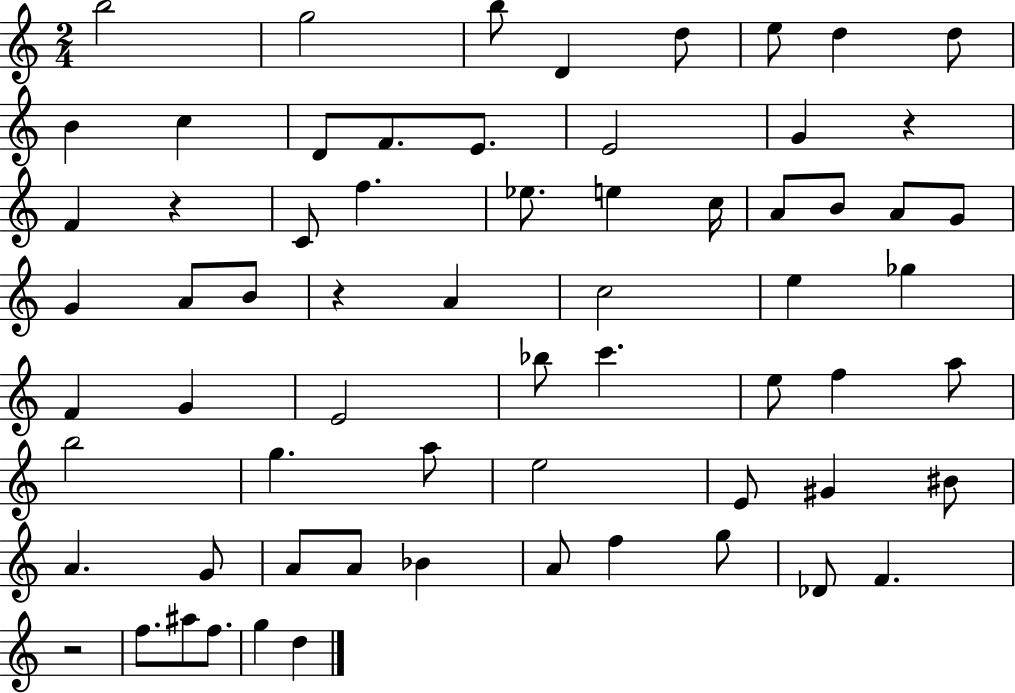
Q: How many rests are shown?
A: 4